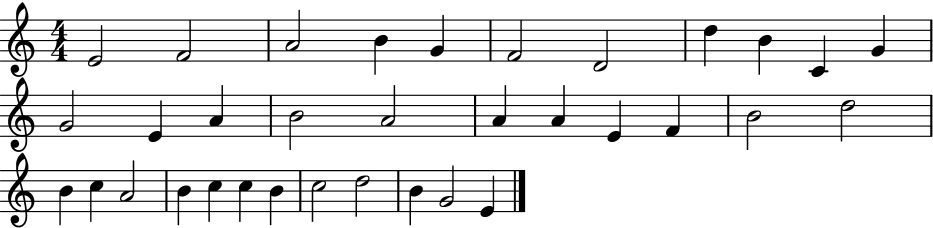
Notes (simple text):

E4/h F4/h A4/h B4/q G4/q F4/h D4/h D5/q B4/q C4/q G4/q G4/h E4/q A4/q B4/h A4/h A4/q A4/q E4/q F4/q B4/h D5/h B4/q C5/q A4/h B4/q C5/q C5/q B4/q C5/h D5/h B4/q G4/h E4/q